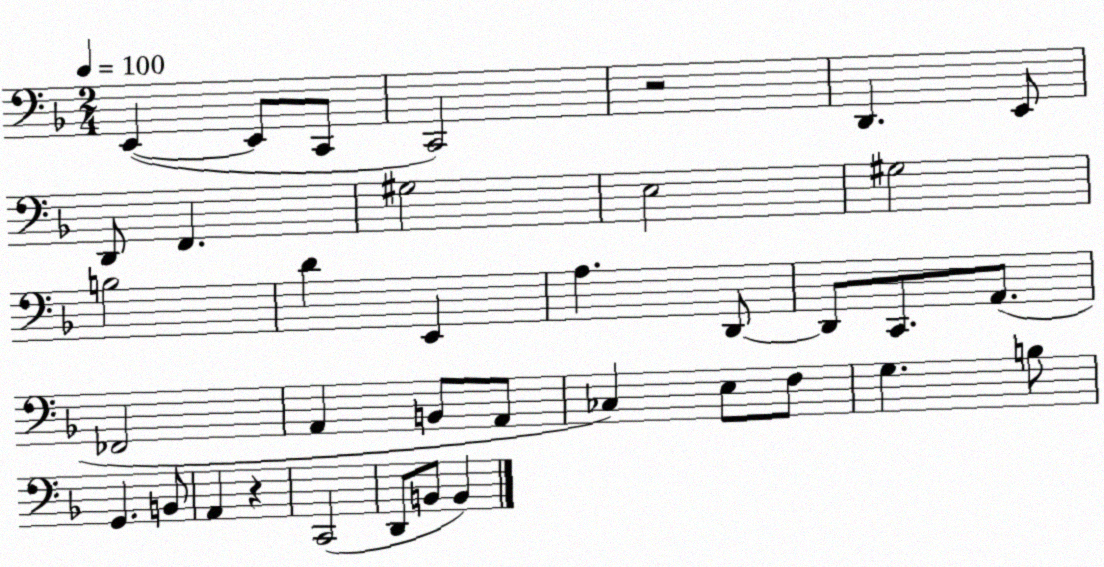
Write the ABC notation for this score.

X:1
T:
M:2/4
L:1/8
Q:1/4=100
K:F clef=bass
(E,,2- E,, C,, | C,,4) | z4 | D,,3 E,, |
D,, F,,3 | ^G,4 | E,4 | ^G,4 |
=B,4 | D2 E,,2 | A,3 D,,- | D,, C,,3/2 (A,,3/2 |
_F,,4 | A,,2 =B,, A,, | _C,2) E, F, | G,3 =B, |
G,,3 =B,, | A,,2 z2 | (C,,4 | D,, =B,, =B,,2) |]